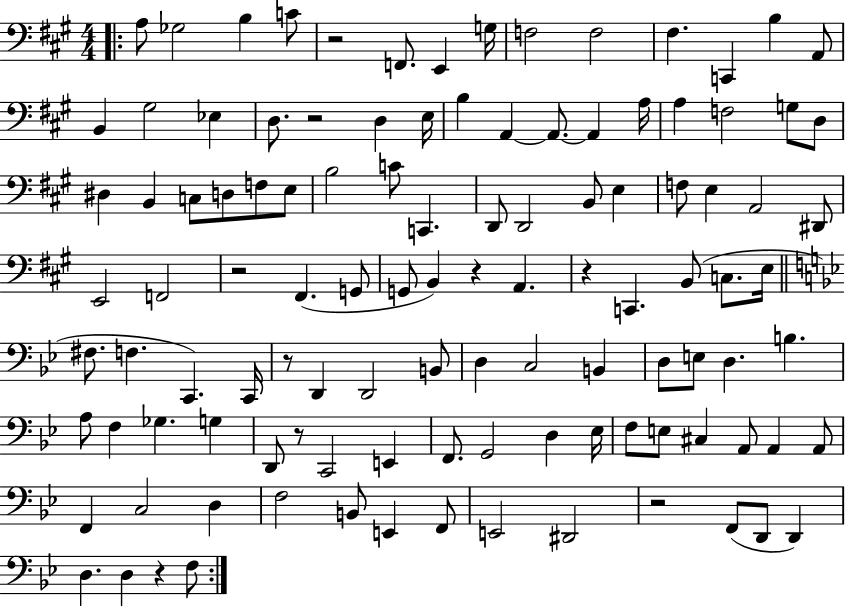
A3/e Gb3/h B3/q C4/e R/h F2/e. E2/q G3/s F3/h F3/h F#3/q. C2/q B3/q A2/e B2/q G#3/h Eb3/q D3/e. R/h D3/q E3/s B3/q A2/q A2/e. A2/q A3/s A3/q F3/h G3/e D3/e D#3/q B2/q C3/e D3/e F3/e E3/e B3/h C4/e C2/q. D2/e D2/h B2/e E3/q F3/e E3/q A2/h D#2/e E2/h F2/h R/h F#2/q. G2/e G2/e B2/q R/q A2/q. R/q C2/q. B2/e C3/e. E3/s F#3/e. F3/q. C2/q. C2/s R/e D2/q D2/h B2/e D3/q C3/h B2/q D3/e E3/e D3/q. B3/q. A3/e F3/q Gb3/q. G3/q D2/e R/e C2/h E2/q F2/e. G2/h D3/q Eb3/s F3/e E3/e C#3/q A2/e A2/q A2/e F2/q C3/h D3/q F3/h B2/e E2/q F2/e E2/h D#2/h R/h F2/e D2/e D2/q D3/q. D3/q R/q F3/e